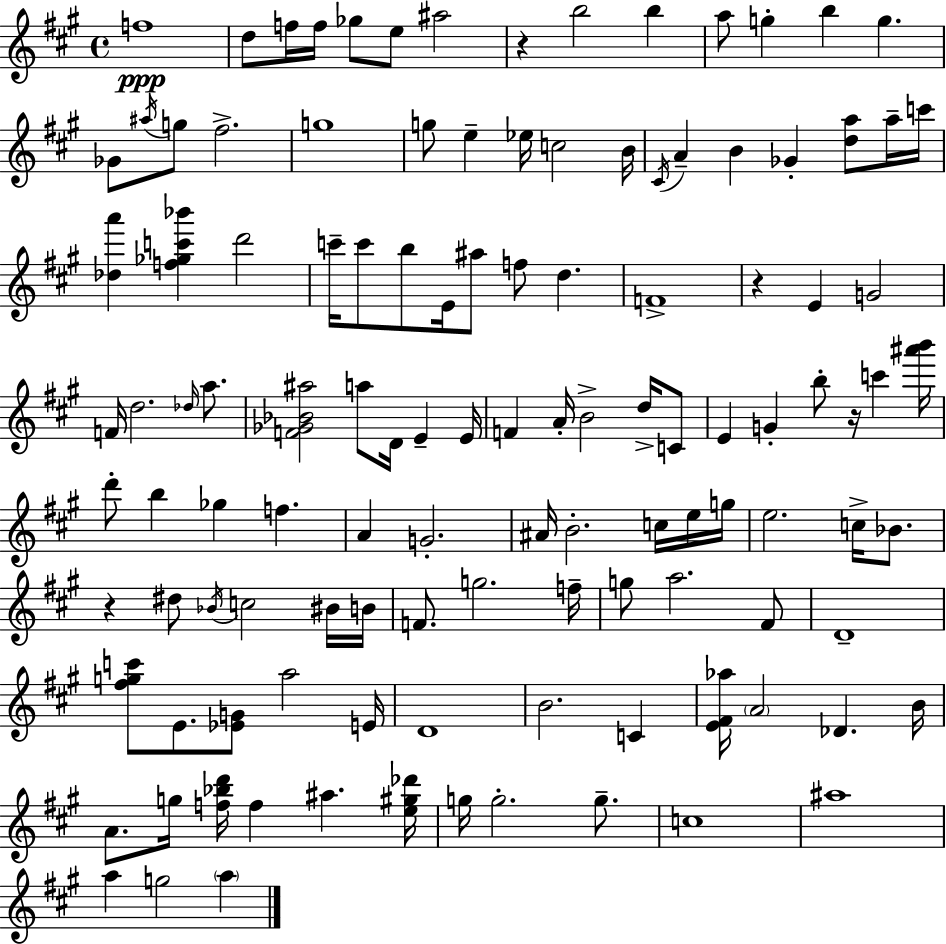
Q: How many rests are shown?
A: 4